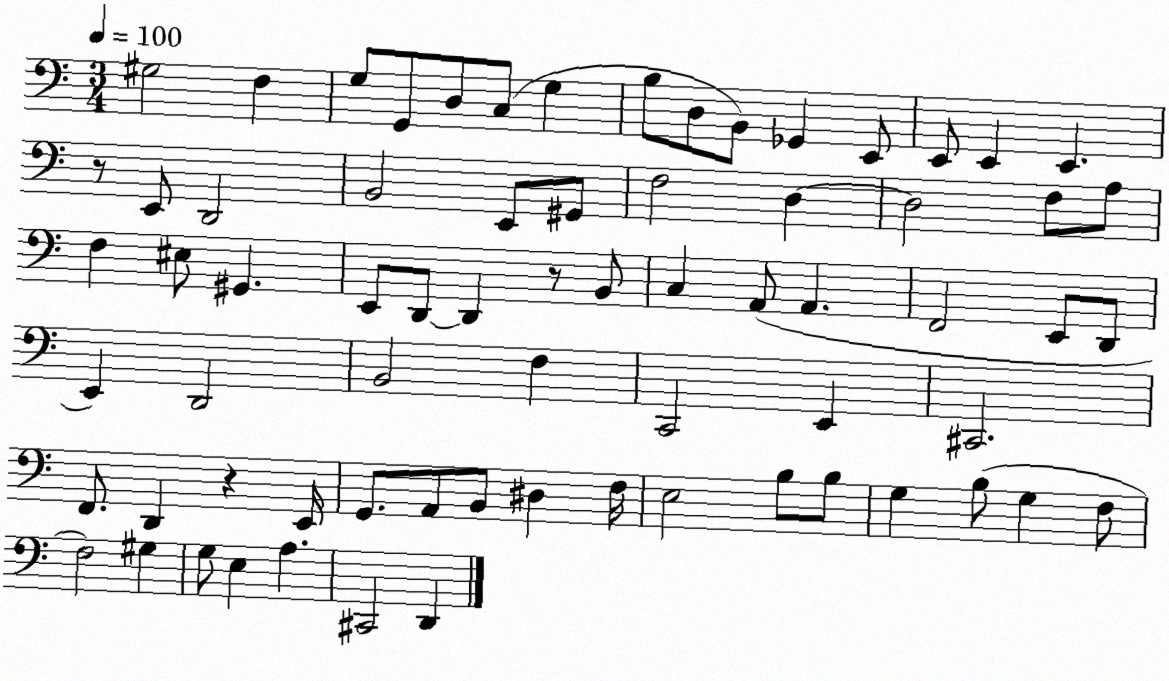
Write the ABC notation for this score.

X:1
T:
M:3/4
L:1/8
Q:1/4=100
K:C clef=bass
^G,4 F,2 | G, G,, D, (C, G,2 | B, D, B,,) _G,,2 E,, | E,, E,,2 E,,3 |
z E,, D,,4 | B,,4 E,, ^G,, | F,4 D,2- | D,4 F, A, |
F,2 ^E, ^G,,3 | E,, D,,- D,,2 z B,, | C,2 (A,, A,,3 | F,,4 E,, D,, |
E,,2) D,,4 | B,,4 F,2 | C,,4 E,,2 | ^C,,6 |
F,,3/2 D,,2 z2 E,,/2 | G,,3/2 A,, B,, ^D,2 F,/2 | E,4 B, B, | G,2 (B, G,2 F, |
F,4) ^G,2 | G, E,2 A,3 | ^C,,4 D,,2 |]